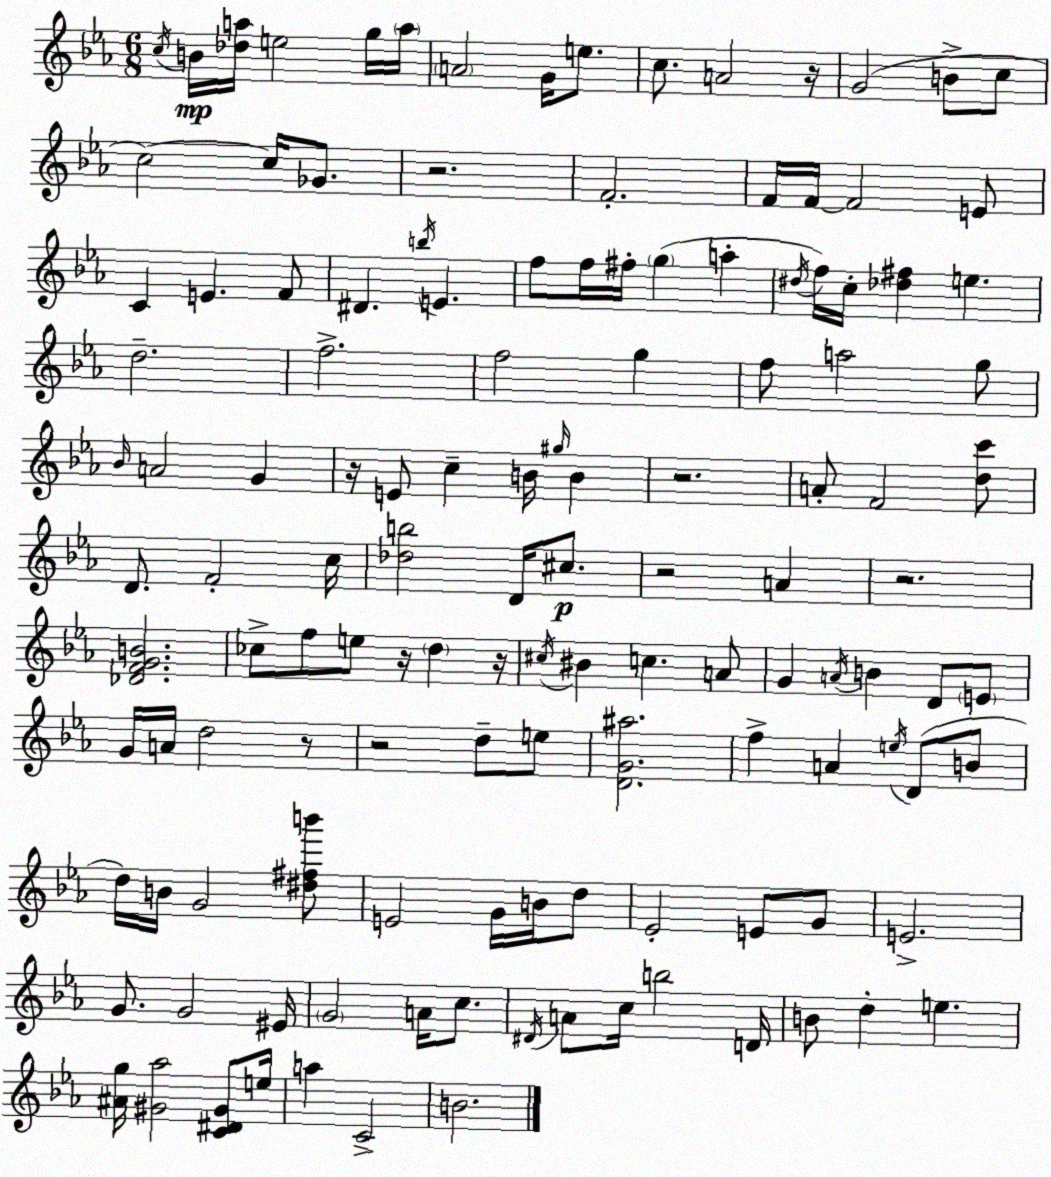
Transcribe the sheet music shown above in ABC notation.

X:1
T:
M:6/8
L:1/8
K:Eb
{/c/2} !mp!=B/2 [_d=a]/2 =e4 g/2 =a/2 | =A4 G/2 =e3/2 | c3/2 =A4 z/2 | (G4 !accent!=B c |
c4-) c/2 _G3/2 | z6 | .F6 | F/2 F/2- F4 =E |
C2 =E3 F | ^D3 {/=b/2} =E3 | f f/2 .^f/2 (g2 .=a2 | {/^d/2} f/2) .c/2 [_d^f]2 =e3 |
!tenuto!d6 | !accent!f6 | f4 g2 | f =a4 g |
{B/2} =A4 G2 | z/2 =E !tenuto!c2 =B/2 {^g/2} =B2 | z6 | .=A F4 [dc'] |
D3/2 .F4 c/2 | [_d=b]4 =D/2 !p!^c3/2 | z4 =A2 | z6 |
[_DFG=B]6 | !accent!_c f =e z/2 d2 z/2 | {/^c/2} ^B2 =c3 =A | G2 {/=A/2} =B2 D =E |
G/2 =A/2 d4 z | z4 !tenuto!d =e | [DG^a]6 | !accent!f2 =A2 {/=e/2} (D =B |
d/2) =B/2 G4 [^d^f=b'] | =E4 G/2 =B/2 d | .E4 =E G | !accent!=E6 |
G3/2 G4 ^E/2 | G4 =A/2 c3/2 | {/^D/2} =A c/2 =b4 =D/2 | =B .d2 =e3 |
[^Ag]/2 [^G_a]4 [C^D^G] =e/2 | =a2 !accent!C4 | =B6 |]